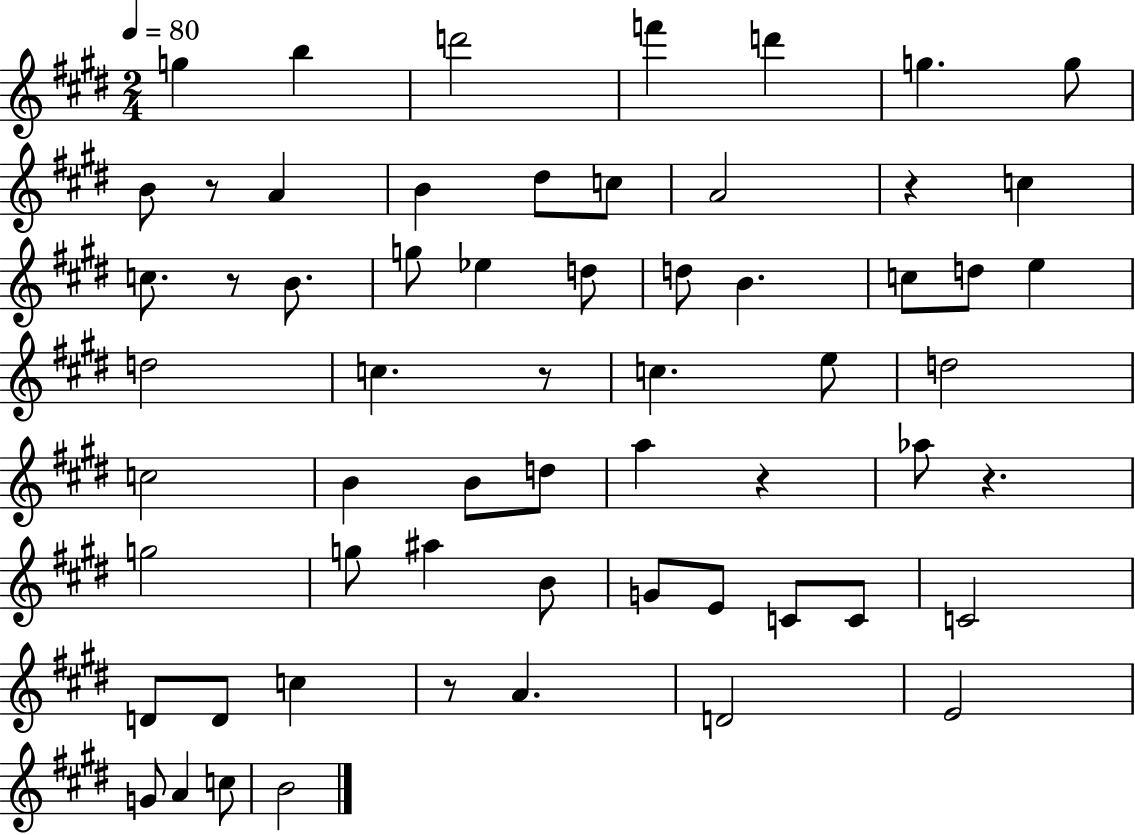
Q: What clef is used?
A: treble